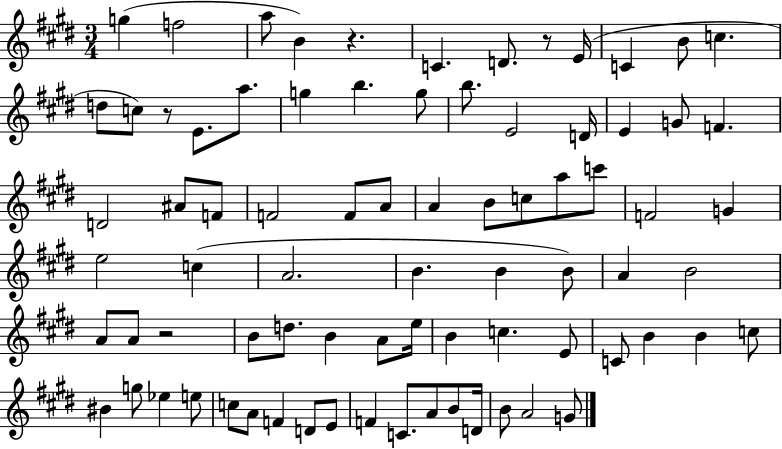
{
  \clef treble
  \numericTimeSignature
  \time 3/4
  \key e \major
  g''4( f''2 | a''8 b'4) r4. | c'4. d'8. r8 e'16( | c'4 b'8 c''4. | \break d''8 c''8) r8 e'8. a''8. | g''4 b''4. g''8 | b''8. e'2 d'16 | e'4 g'8 f'4. | \break d'2 ais'8 f'8 | f'2 f'8 a'8 | a'4 b'8 c''8 a''8 c'''8 | f'2 g'4 | \break e''2 c''4( | a'2. | b'4. b'4 b'8) | a'4 b'2 | \break a'8 a'8 r2 | b'8 d''8. b'4 a'8 e''16 | b'4 c''4. e'8 | c'8 b'4 b'4 c''8 | \break bis'4 g''8 ees''4 e''8 | c''8 a'8 f'4 d'8 e'8 | f'4 c'8. a'8 b'8 d'16 | b'8 a'2 g'8 | \break \bar "|."
}